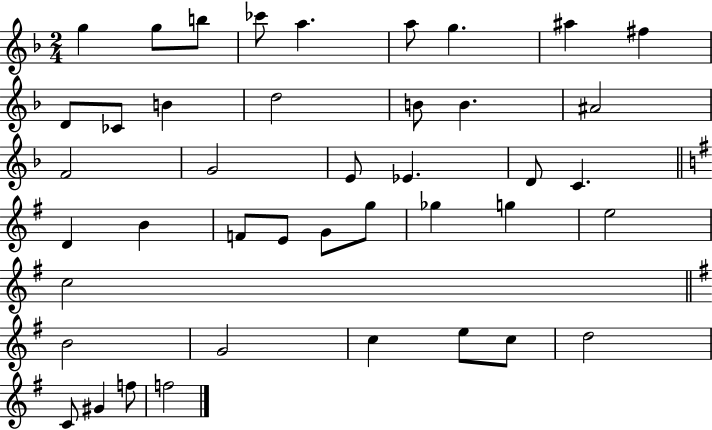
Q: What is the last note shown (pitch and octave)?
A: F5